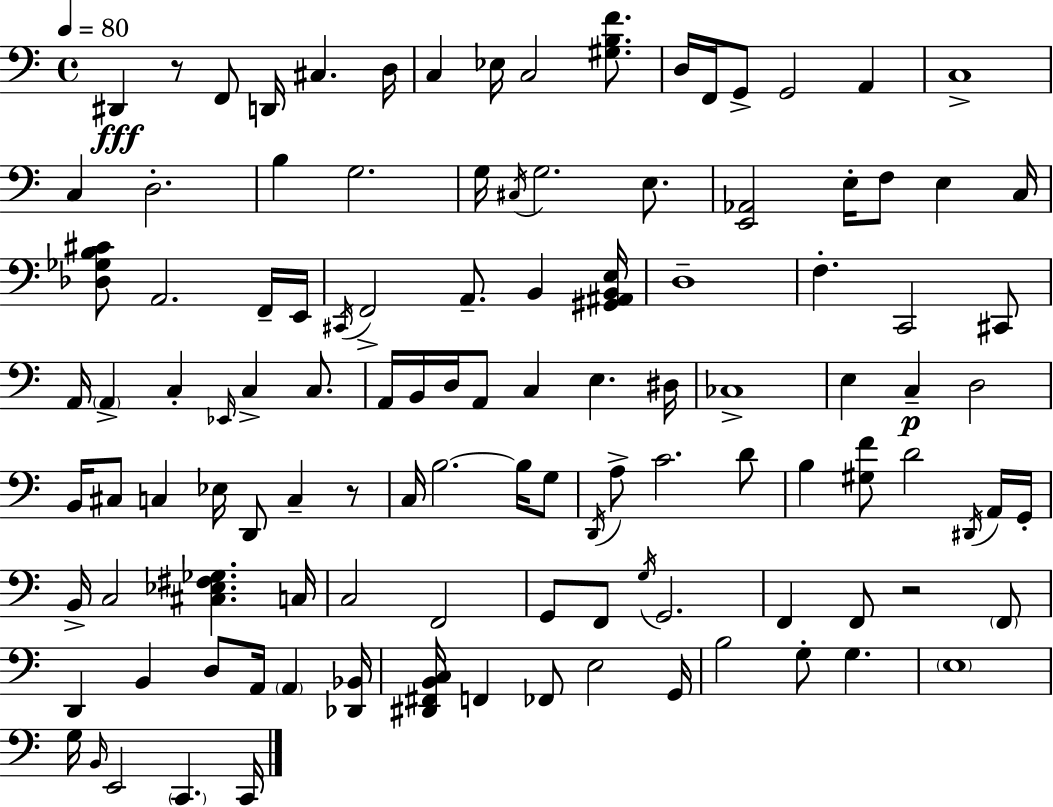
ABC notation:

X:1
T:
M:C
L:1/8
Q:1/4=80
K:Am clef=bass
!fff!^D,,2 z F,, =D,,/2 ^C,3 =D,/2 | C,2 _E,/2 C,4 [^G,B,F]3/2 | D,/2 F,,/2 !accent!G,, G,,4 A,,2 | !accent!C,8 |
C,2 .D,6 | B,2 G,6 | G,/2 {/^C,/2} G,6 E,3/2 | [E,,_A,,]4 .E,/2 F, E,2 C,/2 |
[_D,_G,B,^C] A,,6 !tenuto!F,,/2 E,,/2 | {/^C,,/2} !accent!F,,4 !tenuto!A,,3/2 B,,2 [^G,,^A,,B,,E,]/2 | !tenuto!D,8 | .F,3 C,,4 ^C,, |
A,,/2 !accent!A,,2 .C,2 {_E,,/2} !accent!C,2 C,3/2 | A,,/2 B,,/2 D,/2 A,, C,2 E,3 ^D,/2 | !accent!_C,8 | E,2 !p!!tenuto!C,2 D,4 |
B,,/2 ^C, =C,2 _E,/2 D,, !tenuto!=C,2 z | C,/2 B,6- B,/2 G, | {/D,,/2} !accent!A, C6 D | B,2 [^G,F] D4 {/^D,,/2} A,,/2 .=G,,/2 |
!accent!B,,/2 C,4 [^C,_E,^F,_G,]3 =C,/2 | C,4 F,,4 | G,, F,, {/G,/2} G,,6 | F,,2 F,, z4 F,, |
D,,2 B,,2 D, A,,/2 A,,2 [_D,,_B,,]/2 | [^D,,^F,,B,,C,]/2 =F,,2 _F,, E,4 G,,/2 | B,4 .G, G,3 | E,8 |
G,/2 {B,,/2} E,,4 C,,3 C,,/2 |]